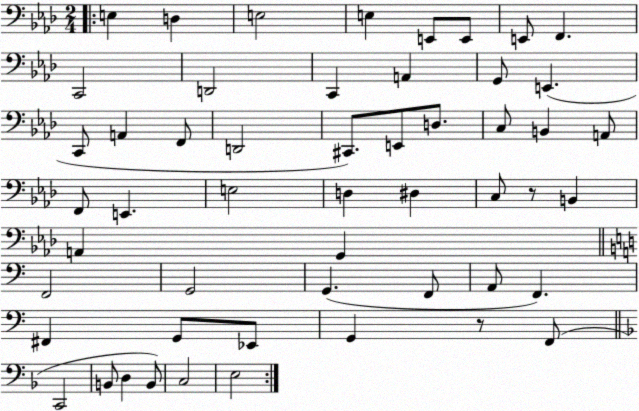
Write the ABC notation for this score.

X:1
T:
M:2/4
L:1/8
K:Ab clef=bass
|: =E,2 =D,2 | =E,4 | =E,2 =E,, =E,, | =E,, F,,3 |
C,,4 | =D,,4 | C,,2 =A,,2 | G,, (=E,,3 |
C,, =A,,2 F,, | =D,,4 | ^C,,3/2) =E,, =D,3/2 | C, =B,,2 =A,, |
F,, =E,,3 | =E,4 | =D,2 ^D,2 | C, z =B,,2 |
=A,,2 G,,2 ||
K:Am clef=bass
F,,4 | G,,4 | (G,,3 F,, | A,, F,,3) |
^F,,2 G,, _E,, | G,,2 z (F,, ||
K:Dm clef=bass
C,,4 | =B,, D,2 =B,,) | C,4 | E,4 :|